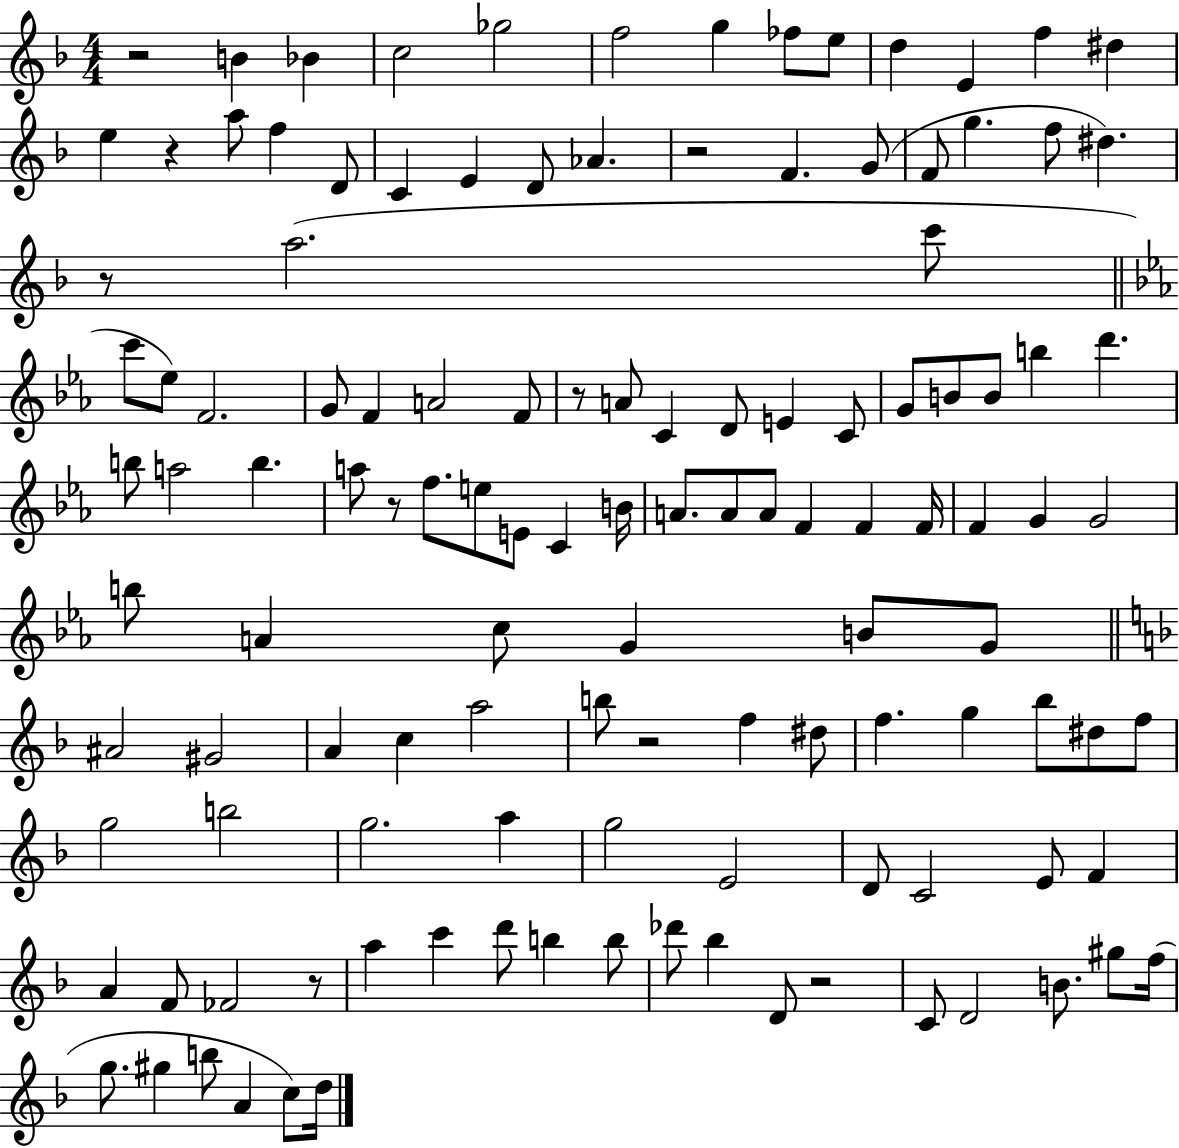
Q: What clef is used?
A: treble